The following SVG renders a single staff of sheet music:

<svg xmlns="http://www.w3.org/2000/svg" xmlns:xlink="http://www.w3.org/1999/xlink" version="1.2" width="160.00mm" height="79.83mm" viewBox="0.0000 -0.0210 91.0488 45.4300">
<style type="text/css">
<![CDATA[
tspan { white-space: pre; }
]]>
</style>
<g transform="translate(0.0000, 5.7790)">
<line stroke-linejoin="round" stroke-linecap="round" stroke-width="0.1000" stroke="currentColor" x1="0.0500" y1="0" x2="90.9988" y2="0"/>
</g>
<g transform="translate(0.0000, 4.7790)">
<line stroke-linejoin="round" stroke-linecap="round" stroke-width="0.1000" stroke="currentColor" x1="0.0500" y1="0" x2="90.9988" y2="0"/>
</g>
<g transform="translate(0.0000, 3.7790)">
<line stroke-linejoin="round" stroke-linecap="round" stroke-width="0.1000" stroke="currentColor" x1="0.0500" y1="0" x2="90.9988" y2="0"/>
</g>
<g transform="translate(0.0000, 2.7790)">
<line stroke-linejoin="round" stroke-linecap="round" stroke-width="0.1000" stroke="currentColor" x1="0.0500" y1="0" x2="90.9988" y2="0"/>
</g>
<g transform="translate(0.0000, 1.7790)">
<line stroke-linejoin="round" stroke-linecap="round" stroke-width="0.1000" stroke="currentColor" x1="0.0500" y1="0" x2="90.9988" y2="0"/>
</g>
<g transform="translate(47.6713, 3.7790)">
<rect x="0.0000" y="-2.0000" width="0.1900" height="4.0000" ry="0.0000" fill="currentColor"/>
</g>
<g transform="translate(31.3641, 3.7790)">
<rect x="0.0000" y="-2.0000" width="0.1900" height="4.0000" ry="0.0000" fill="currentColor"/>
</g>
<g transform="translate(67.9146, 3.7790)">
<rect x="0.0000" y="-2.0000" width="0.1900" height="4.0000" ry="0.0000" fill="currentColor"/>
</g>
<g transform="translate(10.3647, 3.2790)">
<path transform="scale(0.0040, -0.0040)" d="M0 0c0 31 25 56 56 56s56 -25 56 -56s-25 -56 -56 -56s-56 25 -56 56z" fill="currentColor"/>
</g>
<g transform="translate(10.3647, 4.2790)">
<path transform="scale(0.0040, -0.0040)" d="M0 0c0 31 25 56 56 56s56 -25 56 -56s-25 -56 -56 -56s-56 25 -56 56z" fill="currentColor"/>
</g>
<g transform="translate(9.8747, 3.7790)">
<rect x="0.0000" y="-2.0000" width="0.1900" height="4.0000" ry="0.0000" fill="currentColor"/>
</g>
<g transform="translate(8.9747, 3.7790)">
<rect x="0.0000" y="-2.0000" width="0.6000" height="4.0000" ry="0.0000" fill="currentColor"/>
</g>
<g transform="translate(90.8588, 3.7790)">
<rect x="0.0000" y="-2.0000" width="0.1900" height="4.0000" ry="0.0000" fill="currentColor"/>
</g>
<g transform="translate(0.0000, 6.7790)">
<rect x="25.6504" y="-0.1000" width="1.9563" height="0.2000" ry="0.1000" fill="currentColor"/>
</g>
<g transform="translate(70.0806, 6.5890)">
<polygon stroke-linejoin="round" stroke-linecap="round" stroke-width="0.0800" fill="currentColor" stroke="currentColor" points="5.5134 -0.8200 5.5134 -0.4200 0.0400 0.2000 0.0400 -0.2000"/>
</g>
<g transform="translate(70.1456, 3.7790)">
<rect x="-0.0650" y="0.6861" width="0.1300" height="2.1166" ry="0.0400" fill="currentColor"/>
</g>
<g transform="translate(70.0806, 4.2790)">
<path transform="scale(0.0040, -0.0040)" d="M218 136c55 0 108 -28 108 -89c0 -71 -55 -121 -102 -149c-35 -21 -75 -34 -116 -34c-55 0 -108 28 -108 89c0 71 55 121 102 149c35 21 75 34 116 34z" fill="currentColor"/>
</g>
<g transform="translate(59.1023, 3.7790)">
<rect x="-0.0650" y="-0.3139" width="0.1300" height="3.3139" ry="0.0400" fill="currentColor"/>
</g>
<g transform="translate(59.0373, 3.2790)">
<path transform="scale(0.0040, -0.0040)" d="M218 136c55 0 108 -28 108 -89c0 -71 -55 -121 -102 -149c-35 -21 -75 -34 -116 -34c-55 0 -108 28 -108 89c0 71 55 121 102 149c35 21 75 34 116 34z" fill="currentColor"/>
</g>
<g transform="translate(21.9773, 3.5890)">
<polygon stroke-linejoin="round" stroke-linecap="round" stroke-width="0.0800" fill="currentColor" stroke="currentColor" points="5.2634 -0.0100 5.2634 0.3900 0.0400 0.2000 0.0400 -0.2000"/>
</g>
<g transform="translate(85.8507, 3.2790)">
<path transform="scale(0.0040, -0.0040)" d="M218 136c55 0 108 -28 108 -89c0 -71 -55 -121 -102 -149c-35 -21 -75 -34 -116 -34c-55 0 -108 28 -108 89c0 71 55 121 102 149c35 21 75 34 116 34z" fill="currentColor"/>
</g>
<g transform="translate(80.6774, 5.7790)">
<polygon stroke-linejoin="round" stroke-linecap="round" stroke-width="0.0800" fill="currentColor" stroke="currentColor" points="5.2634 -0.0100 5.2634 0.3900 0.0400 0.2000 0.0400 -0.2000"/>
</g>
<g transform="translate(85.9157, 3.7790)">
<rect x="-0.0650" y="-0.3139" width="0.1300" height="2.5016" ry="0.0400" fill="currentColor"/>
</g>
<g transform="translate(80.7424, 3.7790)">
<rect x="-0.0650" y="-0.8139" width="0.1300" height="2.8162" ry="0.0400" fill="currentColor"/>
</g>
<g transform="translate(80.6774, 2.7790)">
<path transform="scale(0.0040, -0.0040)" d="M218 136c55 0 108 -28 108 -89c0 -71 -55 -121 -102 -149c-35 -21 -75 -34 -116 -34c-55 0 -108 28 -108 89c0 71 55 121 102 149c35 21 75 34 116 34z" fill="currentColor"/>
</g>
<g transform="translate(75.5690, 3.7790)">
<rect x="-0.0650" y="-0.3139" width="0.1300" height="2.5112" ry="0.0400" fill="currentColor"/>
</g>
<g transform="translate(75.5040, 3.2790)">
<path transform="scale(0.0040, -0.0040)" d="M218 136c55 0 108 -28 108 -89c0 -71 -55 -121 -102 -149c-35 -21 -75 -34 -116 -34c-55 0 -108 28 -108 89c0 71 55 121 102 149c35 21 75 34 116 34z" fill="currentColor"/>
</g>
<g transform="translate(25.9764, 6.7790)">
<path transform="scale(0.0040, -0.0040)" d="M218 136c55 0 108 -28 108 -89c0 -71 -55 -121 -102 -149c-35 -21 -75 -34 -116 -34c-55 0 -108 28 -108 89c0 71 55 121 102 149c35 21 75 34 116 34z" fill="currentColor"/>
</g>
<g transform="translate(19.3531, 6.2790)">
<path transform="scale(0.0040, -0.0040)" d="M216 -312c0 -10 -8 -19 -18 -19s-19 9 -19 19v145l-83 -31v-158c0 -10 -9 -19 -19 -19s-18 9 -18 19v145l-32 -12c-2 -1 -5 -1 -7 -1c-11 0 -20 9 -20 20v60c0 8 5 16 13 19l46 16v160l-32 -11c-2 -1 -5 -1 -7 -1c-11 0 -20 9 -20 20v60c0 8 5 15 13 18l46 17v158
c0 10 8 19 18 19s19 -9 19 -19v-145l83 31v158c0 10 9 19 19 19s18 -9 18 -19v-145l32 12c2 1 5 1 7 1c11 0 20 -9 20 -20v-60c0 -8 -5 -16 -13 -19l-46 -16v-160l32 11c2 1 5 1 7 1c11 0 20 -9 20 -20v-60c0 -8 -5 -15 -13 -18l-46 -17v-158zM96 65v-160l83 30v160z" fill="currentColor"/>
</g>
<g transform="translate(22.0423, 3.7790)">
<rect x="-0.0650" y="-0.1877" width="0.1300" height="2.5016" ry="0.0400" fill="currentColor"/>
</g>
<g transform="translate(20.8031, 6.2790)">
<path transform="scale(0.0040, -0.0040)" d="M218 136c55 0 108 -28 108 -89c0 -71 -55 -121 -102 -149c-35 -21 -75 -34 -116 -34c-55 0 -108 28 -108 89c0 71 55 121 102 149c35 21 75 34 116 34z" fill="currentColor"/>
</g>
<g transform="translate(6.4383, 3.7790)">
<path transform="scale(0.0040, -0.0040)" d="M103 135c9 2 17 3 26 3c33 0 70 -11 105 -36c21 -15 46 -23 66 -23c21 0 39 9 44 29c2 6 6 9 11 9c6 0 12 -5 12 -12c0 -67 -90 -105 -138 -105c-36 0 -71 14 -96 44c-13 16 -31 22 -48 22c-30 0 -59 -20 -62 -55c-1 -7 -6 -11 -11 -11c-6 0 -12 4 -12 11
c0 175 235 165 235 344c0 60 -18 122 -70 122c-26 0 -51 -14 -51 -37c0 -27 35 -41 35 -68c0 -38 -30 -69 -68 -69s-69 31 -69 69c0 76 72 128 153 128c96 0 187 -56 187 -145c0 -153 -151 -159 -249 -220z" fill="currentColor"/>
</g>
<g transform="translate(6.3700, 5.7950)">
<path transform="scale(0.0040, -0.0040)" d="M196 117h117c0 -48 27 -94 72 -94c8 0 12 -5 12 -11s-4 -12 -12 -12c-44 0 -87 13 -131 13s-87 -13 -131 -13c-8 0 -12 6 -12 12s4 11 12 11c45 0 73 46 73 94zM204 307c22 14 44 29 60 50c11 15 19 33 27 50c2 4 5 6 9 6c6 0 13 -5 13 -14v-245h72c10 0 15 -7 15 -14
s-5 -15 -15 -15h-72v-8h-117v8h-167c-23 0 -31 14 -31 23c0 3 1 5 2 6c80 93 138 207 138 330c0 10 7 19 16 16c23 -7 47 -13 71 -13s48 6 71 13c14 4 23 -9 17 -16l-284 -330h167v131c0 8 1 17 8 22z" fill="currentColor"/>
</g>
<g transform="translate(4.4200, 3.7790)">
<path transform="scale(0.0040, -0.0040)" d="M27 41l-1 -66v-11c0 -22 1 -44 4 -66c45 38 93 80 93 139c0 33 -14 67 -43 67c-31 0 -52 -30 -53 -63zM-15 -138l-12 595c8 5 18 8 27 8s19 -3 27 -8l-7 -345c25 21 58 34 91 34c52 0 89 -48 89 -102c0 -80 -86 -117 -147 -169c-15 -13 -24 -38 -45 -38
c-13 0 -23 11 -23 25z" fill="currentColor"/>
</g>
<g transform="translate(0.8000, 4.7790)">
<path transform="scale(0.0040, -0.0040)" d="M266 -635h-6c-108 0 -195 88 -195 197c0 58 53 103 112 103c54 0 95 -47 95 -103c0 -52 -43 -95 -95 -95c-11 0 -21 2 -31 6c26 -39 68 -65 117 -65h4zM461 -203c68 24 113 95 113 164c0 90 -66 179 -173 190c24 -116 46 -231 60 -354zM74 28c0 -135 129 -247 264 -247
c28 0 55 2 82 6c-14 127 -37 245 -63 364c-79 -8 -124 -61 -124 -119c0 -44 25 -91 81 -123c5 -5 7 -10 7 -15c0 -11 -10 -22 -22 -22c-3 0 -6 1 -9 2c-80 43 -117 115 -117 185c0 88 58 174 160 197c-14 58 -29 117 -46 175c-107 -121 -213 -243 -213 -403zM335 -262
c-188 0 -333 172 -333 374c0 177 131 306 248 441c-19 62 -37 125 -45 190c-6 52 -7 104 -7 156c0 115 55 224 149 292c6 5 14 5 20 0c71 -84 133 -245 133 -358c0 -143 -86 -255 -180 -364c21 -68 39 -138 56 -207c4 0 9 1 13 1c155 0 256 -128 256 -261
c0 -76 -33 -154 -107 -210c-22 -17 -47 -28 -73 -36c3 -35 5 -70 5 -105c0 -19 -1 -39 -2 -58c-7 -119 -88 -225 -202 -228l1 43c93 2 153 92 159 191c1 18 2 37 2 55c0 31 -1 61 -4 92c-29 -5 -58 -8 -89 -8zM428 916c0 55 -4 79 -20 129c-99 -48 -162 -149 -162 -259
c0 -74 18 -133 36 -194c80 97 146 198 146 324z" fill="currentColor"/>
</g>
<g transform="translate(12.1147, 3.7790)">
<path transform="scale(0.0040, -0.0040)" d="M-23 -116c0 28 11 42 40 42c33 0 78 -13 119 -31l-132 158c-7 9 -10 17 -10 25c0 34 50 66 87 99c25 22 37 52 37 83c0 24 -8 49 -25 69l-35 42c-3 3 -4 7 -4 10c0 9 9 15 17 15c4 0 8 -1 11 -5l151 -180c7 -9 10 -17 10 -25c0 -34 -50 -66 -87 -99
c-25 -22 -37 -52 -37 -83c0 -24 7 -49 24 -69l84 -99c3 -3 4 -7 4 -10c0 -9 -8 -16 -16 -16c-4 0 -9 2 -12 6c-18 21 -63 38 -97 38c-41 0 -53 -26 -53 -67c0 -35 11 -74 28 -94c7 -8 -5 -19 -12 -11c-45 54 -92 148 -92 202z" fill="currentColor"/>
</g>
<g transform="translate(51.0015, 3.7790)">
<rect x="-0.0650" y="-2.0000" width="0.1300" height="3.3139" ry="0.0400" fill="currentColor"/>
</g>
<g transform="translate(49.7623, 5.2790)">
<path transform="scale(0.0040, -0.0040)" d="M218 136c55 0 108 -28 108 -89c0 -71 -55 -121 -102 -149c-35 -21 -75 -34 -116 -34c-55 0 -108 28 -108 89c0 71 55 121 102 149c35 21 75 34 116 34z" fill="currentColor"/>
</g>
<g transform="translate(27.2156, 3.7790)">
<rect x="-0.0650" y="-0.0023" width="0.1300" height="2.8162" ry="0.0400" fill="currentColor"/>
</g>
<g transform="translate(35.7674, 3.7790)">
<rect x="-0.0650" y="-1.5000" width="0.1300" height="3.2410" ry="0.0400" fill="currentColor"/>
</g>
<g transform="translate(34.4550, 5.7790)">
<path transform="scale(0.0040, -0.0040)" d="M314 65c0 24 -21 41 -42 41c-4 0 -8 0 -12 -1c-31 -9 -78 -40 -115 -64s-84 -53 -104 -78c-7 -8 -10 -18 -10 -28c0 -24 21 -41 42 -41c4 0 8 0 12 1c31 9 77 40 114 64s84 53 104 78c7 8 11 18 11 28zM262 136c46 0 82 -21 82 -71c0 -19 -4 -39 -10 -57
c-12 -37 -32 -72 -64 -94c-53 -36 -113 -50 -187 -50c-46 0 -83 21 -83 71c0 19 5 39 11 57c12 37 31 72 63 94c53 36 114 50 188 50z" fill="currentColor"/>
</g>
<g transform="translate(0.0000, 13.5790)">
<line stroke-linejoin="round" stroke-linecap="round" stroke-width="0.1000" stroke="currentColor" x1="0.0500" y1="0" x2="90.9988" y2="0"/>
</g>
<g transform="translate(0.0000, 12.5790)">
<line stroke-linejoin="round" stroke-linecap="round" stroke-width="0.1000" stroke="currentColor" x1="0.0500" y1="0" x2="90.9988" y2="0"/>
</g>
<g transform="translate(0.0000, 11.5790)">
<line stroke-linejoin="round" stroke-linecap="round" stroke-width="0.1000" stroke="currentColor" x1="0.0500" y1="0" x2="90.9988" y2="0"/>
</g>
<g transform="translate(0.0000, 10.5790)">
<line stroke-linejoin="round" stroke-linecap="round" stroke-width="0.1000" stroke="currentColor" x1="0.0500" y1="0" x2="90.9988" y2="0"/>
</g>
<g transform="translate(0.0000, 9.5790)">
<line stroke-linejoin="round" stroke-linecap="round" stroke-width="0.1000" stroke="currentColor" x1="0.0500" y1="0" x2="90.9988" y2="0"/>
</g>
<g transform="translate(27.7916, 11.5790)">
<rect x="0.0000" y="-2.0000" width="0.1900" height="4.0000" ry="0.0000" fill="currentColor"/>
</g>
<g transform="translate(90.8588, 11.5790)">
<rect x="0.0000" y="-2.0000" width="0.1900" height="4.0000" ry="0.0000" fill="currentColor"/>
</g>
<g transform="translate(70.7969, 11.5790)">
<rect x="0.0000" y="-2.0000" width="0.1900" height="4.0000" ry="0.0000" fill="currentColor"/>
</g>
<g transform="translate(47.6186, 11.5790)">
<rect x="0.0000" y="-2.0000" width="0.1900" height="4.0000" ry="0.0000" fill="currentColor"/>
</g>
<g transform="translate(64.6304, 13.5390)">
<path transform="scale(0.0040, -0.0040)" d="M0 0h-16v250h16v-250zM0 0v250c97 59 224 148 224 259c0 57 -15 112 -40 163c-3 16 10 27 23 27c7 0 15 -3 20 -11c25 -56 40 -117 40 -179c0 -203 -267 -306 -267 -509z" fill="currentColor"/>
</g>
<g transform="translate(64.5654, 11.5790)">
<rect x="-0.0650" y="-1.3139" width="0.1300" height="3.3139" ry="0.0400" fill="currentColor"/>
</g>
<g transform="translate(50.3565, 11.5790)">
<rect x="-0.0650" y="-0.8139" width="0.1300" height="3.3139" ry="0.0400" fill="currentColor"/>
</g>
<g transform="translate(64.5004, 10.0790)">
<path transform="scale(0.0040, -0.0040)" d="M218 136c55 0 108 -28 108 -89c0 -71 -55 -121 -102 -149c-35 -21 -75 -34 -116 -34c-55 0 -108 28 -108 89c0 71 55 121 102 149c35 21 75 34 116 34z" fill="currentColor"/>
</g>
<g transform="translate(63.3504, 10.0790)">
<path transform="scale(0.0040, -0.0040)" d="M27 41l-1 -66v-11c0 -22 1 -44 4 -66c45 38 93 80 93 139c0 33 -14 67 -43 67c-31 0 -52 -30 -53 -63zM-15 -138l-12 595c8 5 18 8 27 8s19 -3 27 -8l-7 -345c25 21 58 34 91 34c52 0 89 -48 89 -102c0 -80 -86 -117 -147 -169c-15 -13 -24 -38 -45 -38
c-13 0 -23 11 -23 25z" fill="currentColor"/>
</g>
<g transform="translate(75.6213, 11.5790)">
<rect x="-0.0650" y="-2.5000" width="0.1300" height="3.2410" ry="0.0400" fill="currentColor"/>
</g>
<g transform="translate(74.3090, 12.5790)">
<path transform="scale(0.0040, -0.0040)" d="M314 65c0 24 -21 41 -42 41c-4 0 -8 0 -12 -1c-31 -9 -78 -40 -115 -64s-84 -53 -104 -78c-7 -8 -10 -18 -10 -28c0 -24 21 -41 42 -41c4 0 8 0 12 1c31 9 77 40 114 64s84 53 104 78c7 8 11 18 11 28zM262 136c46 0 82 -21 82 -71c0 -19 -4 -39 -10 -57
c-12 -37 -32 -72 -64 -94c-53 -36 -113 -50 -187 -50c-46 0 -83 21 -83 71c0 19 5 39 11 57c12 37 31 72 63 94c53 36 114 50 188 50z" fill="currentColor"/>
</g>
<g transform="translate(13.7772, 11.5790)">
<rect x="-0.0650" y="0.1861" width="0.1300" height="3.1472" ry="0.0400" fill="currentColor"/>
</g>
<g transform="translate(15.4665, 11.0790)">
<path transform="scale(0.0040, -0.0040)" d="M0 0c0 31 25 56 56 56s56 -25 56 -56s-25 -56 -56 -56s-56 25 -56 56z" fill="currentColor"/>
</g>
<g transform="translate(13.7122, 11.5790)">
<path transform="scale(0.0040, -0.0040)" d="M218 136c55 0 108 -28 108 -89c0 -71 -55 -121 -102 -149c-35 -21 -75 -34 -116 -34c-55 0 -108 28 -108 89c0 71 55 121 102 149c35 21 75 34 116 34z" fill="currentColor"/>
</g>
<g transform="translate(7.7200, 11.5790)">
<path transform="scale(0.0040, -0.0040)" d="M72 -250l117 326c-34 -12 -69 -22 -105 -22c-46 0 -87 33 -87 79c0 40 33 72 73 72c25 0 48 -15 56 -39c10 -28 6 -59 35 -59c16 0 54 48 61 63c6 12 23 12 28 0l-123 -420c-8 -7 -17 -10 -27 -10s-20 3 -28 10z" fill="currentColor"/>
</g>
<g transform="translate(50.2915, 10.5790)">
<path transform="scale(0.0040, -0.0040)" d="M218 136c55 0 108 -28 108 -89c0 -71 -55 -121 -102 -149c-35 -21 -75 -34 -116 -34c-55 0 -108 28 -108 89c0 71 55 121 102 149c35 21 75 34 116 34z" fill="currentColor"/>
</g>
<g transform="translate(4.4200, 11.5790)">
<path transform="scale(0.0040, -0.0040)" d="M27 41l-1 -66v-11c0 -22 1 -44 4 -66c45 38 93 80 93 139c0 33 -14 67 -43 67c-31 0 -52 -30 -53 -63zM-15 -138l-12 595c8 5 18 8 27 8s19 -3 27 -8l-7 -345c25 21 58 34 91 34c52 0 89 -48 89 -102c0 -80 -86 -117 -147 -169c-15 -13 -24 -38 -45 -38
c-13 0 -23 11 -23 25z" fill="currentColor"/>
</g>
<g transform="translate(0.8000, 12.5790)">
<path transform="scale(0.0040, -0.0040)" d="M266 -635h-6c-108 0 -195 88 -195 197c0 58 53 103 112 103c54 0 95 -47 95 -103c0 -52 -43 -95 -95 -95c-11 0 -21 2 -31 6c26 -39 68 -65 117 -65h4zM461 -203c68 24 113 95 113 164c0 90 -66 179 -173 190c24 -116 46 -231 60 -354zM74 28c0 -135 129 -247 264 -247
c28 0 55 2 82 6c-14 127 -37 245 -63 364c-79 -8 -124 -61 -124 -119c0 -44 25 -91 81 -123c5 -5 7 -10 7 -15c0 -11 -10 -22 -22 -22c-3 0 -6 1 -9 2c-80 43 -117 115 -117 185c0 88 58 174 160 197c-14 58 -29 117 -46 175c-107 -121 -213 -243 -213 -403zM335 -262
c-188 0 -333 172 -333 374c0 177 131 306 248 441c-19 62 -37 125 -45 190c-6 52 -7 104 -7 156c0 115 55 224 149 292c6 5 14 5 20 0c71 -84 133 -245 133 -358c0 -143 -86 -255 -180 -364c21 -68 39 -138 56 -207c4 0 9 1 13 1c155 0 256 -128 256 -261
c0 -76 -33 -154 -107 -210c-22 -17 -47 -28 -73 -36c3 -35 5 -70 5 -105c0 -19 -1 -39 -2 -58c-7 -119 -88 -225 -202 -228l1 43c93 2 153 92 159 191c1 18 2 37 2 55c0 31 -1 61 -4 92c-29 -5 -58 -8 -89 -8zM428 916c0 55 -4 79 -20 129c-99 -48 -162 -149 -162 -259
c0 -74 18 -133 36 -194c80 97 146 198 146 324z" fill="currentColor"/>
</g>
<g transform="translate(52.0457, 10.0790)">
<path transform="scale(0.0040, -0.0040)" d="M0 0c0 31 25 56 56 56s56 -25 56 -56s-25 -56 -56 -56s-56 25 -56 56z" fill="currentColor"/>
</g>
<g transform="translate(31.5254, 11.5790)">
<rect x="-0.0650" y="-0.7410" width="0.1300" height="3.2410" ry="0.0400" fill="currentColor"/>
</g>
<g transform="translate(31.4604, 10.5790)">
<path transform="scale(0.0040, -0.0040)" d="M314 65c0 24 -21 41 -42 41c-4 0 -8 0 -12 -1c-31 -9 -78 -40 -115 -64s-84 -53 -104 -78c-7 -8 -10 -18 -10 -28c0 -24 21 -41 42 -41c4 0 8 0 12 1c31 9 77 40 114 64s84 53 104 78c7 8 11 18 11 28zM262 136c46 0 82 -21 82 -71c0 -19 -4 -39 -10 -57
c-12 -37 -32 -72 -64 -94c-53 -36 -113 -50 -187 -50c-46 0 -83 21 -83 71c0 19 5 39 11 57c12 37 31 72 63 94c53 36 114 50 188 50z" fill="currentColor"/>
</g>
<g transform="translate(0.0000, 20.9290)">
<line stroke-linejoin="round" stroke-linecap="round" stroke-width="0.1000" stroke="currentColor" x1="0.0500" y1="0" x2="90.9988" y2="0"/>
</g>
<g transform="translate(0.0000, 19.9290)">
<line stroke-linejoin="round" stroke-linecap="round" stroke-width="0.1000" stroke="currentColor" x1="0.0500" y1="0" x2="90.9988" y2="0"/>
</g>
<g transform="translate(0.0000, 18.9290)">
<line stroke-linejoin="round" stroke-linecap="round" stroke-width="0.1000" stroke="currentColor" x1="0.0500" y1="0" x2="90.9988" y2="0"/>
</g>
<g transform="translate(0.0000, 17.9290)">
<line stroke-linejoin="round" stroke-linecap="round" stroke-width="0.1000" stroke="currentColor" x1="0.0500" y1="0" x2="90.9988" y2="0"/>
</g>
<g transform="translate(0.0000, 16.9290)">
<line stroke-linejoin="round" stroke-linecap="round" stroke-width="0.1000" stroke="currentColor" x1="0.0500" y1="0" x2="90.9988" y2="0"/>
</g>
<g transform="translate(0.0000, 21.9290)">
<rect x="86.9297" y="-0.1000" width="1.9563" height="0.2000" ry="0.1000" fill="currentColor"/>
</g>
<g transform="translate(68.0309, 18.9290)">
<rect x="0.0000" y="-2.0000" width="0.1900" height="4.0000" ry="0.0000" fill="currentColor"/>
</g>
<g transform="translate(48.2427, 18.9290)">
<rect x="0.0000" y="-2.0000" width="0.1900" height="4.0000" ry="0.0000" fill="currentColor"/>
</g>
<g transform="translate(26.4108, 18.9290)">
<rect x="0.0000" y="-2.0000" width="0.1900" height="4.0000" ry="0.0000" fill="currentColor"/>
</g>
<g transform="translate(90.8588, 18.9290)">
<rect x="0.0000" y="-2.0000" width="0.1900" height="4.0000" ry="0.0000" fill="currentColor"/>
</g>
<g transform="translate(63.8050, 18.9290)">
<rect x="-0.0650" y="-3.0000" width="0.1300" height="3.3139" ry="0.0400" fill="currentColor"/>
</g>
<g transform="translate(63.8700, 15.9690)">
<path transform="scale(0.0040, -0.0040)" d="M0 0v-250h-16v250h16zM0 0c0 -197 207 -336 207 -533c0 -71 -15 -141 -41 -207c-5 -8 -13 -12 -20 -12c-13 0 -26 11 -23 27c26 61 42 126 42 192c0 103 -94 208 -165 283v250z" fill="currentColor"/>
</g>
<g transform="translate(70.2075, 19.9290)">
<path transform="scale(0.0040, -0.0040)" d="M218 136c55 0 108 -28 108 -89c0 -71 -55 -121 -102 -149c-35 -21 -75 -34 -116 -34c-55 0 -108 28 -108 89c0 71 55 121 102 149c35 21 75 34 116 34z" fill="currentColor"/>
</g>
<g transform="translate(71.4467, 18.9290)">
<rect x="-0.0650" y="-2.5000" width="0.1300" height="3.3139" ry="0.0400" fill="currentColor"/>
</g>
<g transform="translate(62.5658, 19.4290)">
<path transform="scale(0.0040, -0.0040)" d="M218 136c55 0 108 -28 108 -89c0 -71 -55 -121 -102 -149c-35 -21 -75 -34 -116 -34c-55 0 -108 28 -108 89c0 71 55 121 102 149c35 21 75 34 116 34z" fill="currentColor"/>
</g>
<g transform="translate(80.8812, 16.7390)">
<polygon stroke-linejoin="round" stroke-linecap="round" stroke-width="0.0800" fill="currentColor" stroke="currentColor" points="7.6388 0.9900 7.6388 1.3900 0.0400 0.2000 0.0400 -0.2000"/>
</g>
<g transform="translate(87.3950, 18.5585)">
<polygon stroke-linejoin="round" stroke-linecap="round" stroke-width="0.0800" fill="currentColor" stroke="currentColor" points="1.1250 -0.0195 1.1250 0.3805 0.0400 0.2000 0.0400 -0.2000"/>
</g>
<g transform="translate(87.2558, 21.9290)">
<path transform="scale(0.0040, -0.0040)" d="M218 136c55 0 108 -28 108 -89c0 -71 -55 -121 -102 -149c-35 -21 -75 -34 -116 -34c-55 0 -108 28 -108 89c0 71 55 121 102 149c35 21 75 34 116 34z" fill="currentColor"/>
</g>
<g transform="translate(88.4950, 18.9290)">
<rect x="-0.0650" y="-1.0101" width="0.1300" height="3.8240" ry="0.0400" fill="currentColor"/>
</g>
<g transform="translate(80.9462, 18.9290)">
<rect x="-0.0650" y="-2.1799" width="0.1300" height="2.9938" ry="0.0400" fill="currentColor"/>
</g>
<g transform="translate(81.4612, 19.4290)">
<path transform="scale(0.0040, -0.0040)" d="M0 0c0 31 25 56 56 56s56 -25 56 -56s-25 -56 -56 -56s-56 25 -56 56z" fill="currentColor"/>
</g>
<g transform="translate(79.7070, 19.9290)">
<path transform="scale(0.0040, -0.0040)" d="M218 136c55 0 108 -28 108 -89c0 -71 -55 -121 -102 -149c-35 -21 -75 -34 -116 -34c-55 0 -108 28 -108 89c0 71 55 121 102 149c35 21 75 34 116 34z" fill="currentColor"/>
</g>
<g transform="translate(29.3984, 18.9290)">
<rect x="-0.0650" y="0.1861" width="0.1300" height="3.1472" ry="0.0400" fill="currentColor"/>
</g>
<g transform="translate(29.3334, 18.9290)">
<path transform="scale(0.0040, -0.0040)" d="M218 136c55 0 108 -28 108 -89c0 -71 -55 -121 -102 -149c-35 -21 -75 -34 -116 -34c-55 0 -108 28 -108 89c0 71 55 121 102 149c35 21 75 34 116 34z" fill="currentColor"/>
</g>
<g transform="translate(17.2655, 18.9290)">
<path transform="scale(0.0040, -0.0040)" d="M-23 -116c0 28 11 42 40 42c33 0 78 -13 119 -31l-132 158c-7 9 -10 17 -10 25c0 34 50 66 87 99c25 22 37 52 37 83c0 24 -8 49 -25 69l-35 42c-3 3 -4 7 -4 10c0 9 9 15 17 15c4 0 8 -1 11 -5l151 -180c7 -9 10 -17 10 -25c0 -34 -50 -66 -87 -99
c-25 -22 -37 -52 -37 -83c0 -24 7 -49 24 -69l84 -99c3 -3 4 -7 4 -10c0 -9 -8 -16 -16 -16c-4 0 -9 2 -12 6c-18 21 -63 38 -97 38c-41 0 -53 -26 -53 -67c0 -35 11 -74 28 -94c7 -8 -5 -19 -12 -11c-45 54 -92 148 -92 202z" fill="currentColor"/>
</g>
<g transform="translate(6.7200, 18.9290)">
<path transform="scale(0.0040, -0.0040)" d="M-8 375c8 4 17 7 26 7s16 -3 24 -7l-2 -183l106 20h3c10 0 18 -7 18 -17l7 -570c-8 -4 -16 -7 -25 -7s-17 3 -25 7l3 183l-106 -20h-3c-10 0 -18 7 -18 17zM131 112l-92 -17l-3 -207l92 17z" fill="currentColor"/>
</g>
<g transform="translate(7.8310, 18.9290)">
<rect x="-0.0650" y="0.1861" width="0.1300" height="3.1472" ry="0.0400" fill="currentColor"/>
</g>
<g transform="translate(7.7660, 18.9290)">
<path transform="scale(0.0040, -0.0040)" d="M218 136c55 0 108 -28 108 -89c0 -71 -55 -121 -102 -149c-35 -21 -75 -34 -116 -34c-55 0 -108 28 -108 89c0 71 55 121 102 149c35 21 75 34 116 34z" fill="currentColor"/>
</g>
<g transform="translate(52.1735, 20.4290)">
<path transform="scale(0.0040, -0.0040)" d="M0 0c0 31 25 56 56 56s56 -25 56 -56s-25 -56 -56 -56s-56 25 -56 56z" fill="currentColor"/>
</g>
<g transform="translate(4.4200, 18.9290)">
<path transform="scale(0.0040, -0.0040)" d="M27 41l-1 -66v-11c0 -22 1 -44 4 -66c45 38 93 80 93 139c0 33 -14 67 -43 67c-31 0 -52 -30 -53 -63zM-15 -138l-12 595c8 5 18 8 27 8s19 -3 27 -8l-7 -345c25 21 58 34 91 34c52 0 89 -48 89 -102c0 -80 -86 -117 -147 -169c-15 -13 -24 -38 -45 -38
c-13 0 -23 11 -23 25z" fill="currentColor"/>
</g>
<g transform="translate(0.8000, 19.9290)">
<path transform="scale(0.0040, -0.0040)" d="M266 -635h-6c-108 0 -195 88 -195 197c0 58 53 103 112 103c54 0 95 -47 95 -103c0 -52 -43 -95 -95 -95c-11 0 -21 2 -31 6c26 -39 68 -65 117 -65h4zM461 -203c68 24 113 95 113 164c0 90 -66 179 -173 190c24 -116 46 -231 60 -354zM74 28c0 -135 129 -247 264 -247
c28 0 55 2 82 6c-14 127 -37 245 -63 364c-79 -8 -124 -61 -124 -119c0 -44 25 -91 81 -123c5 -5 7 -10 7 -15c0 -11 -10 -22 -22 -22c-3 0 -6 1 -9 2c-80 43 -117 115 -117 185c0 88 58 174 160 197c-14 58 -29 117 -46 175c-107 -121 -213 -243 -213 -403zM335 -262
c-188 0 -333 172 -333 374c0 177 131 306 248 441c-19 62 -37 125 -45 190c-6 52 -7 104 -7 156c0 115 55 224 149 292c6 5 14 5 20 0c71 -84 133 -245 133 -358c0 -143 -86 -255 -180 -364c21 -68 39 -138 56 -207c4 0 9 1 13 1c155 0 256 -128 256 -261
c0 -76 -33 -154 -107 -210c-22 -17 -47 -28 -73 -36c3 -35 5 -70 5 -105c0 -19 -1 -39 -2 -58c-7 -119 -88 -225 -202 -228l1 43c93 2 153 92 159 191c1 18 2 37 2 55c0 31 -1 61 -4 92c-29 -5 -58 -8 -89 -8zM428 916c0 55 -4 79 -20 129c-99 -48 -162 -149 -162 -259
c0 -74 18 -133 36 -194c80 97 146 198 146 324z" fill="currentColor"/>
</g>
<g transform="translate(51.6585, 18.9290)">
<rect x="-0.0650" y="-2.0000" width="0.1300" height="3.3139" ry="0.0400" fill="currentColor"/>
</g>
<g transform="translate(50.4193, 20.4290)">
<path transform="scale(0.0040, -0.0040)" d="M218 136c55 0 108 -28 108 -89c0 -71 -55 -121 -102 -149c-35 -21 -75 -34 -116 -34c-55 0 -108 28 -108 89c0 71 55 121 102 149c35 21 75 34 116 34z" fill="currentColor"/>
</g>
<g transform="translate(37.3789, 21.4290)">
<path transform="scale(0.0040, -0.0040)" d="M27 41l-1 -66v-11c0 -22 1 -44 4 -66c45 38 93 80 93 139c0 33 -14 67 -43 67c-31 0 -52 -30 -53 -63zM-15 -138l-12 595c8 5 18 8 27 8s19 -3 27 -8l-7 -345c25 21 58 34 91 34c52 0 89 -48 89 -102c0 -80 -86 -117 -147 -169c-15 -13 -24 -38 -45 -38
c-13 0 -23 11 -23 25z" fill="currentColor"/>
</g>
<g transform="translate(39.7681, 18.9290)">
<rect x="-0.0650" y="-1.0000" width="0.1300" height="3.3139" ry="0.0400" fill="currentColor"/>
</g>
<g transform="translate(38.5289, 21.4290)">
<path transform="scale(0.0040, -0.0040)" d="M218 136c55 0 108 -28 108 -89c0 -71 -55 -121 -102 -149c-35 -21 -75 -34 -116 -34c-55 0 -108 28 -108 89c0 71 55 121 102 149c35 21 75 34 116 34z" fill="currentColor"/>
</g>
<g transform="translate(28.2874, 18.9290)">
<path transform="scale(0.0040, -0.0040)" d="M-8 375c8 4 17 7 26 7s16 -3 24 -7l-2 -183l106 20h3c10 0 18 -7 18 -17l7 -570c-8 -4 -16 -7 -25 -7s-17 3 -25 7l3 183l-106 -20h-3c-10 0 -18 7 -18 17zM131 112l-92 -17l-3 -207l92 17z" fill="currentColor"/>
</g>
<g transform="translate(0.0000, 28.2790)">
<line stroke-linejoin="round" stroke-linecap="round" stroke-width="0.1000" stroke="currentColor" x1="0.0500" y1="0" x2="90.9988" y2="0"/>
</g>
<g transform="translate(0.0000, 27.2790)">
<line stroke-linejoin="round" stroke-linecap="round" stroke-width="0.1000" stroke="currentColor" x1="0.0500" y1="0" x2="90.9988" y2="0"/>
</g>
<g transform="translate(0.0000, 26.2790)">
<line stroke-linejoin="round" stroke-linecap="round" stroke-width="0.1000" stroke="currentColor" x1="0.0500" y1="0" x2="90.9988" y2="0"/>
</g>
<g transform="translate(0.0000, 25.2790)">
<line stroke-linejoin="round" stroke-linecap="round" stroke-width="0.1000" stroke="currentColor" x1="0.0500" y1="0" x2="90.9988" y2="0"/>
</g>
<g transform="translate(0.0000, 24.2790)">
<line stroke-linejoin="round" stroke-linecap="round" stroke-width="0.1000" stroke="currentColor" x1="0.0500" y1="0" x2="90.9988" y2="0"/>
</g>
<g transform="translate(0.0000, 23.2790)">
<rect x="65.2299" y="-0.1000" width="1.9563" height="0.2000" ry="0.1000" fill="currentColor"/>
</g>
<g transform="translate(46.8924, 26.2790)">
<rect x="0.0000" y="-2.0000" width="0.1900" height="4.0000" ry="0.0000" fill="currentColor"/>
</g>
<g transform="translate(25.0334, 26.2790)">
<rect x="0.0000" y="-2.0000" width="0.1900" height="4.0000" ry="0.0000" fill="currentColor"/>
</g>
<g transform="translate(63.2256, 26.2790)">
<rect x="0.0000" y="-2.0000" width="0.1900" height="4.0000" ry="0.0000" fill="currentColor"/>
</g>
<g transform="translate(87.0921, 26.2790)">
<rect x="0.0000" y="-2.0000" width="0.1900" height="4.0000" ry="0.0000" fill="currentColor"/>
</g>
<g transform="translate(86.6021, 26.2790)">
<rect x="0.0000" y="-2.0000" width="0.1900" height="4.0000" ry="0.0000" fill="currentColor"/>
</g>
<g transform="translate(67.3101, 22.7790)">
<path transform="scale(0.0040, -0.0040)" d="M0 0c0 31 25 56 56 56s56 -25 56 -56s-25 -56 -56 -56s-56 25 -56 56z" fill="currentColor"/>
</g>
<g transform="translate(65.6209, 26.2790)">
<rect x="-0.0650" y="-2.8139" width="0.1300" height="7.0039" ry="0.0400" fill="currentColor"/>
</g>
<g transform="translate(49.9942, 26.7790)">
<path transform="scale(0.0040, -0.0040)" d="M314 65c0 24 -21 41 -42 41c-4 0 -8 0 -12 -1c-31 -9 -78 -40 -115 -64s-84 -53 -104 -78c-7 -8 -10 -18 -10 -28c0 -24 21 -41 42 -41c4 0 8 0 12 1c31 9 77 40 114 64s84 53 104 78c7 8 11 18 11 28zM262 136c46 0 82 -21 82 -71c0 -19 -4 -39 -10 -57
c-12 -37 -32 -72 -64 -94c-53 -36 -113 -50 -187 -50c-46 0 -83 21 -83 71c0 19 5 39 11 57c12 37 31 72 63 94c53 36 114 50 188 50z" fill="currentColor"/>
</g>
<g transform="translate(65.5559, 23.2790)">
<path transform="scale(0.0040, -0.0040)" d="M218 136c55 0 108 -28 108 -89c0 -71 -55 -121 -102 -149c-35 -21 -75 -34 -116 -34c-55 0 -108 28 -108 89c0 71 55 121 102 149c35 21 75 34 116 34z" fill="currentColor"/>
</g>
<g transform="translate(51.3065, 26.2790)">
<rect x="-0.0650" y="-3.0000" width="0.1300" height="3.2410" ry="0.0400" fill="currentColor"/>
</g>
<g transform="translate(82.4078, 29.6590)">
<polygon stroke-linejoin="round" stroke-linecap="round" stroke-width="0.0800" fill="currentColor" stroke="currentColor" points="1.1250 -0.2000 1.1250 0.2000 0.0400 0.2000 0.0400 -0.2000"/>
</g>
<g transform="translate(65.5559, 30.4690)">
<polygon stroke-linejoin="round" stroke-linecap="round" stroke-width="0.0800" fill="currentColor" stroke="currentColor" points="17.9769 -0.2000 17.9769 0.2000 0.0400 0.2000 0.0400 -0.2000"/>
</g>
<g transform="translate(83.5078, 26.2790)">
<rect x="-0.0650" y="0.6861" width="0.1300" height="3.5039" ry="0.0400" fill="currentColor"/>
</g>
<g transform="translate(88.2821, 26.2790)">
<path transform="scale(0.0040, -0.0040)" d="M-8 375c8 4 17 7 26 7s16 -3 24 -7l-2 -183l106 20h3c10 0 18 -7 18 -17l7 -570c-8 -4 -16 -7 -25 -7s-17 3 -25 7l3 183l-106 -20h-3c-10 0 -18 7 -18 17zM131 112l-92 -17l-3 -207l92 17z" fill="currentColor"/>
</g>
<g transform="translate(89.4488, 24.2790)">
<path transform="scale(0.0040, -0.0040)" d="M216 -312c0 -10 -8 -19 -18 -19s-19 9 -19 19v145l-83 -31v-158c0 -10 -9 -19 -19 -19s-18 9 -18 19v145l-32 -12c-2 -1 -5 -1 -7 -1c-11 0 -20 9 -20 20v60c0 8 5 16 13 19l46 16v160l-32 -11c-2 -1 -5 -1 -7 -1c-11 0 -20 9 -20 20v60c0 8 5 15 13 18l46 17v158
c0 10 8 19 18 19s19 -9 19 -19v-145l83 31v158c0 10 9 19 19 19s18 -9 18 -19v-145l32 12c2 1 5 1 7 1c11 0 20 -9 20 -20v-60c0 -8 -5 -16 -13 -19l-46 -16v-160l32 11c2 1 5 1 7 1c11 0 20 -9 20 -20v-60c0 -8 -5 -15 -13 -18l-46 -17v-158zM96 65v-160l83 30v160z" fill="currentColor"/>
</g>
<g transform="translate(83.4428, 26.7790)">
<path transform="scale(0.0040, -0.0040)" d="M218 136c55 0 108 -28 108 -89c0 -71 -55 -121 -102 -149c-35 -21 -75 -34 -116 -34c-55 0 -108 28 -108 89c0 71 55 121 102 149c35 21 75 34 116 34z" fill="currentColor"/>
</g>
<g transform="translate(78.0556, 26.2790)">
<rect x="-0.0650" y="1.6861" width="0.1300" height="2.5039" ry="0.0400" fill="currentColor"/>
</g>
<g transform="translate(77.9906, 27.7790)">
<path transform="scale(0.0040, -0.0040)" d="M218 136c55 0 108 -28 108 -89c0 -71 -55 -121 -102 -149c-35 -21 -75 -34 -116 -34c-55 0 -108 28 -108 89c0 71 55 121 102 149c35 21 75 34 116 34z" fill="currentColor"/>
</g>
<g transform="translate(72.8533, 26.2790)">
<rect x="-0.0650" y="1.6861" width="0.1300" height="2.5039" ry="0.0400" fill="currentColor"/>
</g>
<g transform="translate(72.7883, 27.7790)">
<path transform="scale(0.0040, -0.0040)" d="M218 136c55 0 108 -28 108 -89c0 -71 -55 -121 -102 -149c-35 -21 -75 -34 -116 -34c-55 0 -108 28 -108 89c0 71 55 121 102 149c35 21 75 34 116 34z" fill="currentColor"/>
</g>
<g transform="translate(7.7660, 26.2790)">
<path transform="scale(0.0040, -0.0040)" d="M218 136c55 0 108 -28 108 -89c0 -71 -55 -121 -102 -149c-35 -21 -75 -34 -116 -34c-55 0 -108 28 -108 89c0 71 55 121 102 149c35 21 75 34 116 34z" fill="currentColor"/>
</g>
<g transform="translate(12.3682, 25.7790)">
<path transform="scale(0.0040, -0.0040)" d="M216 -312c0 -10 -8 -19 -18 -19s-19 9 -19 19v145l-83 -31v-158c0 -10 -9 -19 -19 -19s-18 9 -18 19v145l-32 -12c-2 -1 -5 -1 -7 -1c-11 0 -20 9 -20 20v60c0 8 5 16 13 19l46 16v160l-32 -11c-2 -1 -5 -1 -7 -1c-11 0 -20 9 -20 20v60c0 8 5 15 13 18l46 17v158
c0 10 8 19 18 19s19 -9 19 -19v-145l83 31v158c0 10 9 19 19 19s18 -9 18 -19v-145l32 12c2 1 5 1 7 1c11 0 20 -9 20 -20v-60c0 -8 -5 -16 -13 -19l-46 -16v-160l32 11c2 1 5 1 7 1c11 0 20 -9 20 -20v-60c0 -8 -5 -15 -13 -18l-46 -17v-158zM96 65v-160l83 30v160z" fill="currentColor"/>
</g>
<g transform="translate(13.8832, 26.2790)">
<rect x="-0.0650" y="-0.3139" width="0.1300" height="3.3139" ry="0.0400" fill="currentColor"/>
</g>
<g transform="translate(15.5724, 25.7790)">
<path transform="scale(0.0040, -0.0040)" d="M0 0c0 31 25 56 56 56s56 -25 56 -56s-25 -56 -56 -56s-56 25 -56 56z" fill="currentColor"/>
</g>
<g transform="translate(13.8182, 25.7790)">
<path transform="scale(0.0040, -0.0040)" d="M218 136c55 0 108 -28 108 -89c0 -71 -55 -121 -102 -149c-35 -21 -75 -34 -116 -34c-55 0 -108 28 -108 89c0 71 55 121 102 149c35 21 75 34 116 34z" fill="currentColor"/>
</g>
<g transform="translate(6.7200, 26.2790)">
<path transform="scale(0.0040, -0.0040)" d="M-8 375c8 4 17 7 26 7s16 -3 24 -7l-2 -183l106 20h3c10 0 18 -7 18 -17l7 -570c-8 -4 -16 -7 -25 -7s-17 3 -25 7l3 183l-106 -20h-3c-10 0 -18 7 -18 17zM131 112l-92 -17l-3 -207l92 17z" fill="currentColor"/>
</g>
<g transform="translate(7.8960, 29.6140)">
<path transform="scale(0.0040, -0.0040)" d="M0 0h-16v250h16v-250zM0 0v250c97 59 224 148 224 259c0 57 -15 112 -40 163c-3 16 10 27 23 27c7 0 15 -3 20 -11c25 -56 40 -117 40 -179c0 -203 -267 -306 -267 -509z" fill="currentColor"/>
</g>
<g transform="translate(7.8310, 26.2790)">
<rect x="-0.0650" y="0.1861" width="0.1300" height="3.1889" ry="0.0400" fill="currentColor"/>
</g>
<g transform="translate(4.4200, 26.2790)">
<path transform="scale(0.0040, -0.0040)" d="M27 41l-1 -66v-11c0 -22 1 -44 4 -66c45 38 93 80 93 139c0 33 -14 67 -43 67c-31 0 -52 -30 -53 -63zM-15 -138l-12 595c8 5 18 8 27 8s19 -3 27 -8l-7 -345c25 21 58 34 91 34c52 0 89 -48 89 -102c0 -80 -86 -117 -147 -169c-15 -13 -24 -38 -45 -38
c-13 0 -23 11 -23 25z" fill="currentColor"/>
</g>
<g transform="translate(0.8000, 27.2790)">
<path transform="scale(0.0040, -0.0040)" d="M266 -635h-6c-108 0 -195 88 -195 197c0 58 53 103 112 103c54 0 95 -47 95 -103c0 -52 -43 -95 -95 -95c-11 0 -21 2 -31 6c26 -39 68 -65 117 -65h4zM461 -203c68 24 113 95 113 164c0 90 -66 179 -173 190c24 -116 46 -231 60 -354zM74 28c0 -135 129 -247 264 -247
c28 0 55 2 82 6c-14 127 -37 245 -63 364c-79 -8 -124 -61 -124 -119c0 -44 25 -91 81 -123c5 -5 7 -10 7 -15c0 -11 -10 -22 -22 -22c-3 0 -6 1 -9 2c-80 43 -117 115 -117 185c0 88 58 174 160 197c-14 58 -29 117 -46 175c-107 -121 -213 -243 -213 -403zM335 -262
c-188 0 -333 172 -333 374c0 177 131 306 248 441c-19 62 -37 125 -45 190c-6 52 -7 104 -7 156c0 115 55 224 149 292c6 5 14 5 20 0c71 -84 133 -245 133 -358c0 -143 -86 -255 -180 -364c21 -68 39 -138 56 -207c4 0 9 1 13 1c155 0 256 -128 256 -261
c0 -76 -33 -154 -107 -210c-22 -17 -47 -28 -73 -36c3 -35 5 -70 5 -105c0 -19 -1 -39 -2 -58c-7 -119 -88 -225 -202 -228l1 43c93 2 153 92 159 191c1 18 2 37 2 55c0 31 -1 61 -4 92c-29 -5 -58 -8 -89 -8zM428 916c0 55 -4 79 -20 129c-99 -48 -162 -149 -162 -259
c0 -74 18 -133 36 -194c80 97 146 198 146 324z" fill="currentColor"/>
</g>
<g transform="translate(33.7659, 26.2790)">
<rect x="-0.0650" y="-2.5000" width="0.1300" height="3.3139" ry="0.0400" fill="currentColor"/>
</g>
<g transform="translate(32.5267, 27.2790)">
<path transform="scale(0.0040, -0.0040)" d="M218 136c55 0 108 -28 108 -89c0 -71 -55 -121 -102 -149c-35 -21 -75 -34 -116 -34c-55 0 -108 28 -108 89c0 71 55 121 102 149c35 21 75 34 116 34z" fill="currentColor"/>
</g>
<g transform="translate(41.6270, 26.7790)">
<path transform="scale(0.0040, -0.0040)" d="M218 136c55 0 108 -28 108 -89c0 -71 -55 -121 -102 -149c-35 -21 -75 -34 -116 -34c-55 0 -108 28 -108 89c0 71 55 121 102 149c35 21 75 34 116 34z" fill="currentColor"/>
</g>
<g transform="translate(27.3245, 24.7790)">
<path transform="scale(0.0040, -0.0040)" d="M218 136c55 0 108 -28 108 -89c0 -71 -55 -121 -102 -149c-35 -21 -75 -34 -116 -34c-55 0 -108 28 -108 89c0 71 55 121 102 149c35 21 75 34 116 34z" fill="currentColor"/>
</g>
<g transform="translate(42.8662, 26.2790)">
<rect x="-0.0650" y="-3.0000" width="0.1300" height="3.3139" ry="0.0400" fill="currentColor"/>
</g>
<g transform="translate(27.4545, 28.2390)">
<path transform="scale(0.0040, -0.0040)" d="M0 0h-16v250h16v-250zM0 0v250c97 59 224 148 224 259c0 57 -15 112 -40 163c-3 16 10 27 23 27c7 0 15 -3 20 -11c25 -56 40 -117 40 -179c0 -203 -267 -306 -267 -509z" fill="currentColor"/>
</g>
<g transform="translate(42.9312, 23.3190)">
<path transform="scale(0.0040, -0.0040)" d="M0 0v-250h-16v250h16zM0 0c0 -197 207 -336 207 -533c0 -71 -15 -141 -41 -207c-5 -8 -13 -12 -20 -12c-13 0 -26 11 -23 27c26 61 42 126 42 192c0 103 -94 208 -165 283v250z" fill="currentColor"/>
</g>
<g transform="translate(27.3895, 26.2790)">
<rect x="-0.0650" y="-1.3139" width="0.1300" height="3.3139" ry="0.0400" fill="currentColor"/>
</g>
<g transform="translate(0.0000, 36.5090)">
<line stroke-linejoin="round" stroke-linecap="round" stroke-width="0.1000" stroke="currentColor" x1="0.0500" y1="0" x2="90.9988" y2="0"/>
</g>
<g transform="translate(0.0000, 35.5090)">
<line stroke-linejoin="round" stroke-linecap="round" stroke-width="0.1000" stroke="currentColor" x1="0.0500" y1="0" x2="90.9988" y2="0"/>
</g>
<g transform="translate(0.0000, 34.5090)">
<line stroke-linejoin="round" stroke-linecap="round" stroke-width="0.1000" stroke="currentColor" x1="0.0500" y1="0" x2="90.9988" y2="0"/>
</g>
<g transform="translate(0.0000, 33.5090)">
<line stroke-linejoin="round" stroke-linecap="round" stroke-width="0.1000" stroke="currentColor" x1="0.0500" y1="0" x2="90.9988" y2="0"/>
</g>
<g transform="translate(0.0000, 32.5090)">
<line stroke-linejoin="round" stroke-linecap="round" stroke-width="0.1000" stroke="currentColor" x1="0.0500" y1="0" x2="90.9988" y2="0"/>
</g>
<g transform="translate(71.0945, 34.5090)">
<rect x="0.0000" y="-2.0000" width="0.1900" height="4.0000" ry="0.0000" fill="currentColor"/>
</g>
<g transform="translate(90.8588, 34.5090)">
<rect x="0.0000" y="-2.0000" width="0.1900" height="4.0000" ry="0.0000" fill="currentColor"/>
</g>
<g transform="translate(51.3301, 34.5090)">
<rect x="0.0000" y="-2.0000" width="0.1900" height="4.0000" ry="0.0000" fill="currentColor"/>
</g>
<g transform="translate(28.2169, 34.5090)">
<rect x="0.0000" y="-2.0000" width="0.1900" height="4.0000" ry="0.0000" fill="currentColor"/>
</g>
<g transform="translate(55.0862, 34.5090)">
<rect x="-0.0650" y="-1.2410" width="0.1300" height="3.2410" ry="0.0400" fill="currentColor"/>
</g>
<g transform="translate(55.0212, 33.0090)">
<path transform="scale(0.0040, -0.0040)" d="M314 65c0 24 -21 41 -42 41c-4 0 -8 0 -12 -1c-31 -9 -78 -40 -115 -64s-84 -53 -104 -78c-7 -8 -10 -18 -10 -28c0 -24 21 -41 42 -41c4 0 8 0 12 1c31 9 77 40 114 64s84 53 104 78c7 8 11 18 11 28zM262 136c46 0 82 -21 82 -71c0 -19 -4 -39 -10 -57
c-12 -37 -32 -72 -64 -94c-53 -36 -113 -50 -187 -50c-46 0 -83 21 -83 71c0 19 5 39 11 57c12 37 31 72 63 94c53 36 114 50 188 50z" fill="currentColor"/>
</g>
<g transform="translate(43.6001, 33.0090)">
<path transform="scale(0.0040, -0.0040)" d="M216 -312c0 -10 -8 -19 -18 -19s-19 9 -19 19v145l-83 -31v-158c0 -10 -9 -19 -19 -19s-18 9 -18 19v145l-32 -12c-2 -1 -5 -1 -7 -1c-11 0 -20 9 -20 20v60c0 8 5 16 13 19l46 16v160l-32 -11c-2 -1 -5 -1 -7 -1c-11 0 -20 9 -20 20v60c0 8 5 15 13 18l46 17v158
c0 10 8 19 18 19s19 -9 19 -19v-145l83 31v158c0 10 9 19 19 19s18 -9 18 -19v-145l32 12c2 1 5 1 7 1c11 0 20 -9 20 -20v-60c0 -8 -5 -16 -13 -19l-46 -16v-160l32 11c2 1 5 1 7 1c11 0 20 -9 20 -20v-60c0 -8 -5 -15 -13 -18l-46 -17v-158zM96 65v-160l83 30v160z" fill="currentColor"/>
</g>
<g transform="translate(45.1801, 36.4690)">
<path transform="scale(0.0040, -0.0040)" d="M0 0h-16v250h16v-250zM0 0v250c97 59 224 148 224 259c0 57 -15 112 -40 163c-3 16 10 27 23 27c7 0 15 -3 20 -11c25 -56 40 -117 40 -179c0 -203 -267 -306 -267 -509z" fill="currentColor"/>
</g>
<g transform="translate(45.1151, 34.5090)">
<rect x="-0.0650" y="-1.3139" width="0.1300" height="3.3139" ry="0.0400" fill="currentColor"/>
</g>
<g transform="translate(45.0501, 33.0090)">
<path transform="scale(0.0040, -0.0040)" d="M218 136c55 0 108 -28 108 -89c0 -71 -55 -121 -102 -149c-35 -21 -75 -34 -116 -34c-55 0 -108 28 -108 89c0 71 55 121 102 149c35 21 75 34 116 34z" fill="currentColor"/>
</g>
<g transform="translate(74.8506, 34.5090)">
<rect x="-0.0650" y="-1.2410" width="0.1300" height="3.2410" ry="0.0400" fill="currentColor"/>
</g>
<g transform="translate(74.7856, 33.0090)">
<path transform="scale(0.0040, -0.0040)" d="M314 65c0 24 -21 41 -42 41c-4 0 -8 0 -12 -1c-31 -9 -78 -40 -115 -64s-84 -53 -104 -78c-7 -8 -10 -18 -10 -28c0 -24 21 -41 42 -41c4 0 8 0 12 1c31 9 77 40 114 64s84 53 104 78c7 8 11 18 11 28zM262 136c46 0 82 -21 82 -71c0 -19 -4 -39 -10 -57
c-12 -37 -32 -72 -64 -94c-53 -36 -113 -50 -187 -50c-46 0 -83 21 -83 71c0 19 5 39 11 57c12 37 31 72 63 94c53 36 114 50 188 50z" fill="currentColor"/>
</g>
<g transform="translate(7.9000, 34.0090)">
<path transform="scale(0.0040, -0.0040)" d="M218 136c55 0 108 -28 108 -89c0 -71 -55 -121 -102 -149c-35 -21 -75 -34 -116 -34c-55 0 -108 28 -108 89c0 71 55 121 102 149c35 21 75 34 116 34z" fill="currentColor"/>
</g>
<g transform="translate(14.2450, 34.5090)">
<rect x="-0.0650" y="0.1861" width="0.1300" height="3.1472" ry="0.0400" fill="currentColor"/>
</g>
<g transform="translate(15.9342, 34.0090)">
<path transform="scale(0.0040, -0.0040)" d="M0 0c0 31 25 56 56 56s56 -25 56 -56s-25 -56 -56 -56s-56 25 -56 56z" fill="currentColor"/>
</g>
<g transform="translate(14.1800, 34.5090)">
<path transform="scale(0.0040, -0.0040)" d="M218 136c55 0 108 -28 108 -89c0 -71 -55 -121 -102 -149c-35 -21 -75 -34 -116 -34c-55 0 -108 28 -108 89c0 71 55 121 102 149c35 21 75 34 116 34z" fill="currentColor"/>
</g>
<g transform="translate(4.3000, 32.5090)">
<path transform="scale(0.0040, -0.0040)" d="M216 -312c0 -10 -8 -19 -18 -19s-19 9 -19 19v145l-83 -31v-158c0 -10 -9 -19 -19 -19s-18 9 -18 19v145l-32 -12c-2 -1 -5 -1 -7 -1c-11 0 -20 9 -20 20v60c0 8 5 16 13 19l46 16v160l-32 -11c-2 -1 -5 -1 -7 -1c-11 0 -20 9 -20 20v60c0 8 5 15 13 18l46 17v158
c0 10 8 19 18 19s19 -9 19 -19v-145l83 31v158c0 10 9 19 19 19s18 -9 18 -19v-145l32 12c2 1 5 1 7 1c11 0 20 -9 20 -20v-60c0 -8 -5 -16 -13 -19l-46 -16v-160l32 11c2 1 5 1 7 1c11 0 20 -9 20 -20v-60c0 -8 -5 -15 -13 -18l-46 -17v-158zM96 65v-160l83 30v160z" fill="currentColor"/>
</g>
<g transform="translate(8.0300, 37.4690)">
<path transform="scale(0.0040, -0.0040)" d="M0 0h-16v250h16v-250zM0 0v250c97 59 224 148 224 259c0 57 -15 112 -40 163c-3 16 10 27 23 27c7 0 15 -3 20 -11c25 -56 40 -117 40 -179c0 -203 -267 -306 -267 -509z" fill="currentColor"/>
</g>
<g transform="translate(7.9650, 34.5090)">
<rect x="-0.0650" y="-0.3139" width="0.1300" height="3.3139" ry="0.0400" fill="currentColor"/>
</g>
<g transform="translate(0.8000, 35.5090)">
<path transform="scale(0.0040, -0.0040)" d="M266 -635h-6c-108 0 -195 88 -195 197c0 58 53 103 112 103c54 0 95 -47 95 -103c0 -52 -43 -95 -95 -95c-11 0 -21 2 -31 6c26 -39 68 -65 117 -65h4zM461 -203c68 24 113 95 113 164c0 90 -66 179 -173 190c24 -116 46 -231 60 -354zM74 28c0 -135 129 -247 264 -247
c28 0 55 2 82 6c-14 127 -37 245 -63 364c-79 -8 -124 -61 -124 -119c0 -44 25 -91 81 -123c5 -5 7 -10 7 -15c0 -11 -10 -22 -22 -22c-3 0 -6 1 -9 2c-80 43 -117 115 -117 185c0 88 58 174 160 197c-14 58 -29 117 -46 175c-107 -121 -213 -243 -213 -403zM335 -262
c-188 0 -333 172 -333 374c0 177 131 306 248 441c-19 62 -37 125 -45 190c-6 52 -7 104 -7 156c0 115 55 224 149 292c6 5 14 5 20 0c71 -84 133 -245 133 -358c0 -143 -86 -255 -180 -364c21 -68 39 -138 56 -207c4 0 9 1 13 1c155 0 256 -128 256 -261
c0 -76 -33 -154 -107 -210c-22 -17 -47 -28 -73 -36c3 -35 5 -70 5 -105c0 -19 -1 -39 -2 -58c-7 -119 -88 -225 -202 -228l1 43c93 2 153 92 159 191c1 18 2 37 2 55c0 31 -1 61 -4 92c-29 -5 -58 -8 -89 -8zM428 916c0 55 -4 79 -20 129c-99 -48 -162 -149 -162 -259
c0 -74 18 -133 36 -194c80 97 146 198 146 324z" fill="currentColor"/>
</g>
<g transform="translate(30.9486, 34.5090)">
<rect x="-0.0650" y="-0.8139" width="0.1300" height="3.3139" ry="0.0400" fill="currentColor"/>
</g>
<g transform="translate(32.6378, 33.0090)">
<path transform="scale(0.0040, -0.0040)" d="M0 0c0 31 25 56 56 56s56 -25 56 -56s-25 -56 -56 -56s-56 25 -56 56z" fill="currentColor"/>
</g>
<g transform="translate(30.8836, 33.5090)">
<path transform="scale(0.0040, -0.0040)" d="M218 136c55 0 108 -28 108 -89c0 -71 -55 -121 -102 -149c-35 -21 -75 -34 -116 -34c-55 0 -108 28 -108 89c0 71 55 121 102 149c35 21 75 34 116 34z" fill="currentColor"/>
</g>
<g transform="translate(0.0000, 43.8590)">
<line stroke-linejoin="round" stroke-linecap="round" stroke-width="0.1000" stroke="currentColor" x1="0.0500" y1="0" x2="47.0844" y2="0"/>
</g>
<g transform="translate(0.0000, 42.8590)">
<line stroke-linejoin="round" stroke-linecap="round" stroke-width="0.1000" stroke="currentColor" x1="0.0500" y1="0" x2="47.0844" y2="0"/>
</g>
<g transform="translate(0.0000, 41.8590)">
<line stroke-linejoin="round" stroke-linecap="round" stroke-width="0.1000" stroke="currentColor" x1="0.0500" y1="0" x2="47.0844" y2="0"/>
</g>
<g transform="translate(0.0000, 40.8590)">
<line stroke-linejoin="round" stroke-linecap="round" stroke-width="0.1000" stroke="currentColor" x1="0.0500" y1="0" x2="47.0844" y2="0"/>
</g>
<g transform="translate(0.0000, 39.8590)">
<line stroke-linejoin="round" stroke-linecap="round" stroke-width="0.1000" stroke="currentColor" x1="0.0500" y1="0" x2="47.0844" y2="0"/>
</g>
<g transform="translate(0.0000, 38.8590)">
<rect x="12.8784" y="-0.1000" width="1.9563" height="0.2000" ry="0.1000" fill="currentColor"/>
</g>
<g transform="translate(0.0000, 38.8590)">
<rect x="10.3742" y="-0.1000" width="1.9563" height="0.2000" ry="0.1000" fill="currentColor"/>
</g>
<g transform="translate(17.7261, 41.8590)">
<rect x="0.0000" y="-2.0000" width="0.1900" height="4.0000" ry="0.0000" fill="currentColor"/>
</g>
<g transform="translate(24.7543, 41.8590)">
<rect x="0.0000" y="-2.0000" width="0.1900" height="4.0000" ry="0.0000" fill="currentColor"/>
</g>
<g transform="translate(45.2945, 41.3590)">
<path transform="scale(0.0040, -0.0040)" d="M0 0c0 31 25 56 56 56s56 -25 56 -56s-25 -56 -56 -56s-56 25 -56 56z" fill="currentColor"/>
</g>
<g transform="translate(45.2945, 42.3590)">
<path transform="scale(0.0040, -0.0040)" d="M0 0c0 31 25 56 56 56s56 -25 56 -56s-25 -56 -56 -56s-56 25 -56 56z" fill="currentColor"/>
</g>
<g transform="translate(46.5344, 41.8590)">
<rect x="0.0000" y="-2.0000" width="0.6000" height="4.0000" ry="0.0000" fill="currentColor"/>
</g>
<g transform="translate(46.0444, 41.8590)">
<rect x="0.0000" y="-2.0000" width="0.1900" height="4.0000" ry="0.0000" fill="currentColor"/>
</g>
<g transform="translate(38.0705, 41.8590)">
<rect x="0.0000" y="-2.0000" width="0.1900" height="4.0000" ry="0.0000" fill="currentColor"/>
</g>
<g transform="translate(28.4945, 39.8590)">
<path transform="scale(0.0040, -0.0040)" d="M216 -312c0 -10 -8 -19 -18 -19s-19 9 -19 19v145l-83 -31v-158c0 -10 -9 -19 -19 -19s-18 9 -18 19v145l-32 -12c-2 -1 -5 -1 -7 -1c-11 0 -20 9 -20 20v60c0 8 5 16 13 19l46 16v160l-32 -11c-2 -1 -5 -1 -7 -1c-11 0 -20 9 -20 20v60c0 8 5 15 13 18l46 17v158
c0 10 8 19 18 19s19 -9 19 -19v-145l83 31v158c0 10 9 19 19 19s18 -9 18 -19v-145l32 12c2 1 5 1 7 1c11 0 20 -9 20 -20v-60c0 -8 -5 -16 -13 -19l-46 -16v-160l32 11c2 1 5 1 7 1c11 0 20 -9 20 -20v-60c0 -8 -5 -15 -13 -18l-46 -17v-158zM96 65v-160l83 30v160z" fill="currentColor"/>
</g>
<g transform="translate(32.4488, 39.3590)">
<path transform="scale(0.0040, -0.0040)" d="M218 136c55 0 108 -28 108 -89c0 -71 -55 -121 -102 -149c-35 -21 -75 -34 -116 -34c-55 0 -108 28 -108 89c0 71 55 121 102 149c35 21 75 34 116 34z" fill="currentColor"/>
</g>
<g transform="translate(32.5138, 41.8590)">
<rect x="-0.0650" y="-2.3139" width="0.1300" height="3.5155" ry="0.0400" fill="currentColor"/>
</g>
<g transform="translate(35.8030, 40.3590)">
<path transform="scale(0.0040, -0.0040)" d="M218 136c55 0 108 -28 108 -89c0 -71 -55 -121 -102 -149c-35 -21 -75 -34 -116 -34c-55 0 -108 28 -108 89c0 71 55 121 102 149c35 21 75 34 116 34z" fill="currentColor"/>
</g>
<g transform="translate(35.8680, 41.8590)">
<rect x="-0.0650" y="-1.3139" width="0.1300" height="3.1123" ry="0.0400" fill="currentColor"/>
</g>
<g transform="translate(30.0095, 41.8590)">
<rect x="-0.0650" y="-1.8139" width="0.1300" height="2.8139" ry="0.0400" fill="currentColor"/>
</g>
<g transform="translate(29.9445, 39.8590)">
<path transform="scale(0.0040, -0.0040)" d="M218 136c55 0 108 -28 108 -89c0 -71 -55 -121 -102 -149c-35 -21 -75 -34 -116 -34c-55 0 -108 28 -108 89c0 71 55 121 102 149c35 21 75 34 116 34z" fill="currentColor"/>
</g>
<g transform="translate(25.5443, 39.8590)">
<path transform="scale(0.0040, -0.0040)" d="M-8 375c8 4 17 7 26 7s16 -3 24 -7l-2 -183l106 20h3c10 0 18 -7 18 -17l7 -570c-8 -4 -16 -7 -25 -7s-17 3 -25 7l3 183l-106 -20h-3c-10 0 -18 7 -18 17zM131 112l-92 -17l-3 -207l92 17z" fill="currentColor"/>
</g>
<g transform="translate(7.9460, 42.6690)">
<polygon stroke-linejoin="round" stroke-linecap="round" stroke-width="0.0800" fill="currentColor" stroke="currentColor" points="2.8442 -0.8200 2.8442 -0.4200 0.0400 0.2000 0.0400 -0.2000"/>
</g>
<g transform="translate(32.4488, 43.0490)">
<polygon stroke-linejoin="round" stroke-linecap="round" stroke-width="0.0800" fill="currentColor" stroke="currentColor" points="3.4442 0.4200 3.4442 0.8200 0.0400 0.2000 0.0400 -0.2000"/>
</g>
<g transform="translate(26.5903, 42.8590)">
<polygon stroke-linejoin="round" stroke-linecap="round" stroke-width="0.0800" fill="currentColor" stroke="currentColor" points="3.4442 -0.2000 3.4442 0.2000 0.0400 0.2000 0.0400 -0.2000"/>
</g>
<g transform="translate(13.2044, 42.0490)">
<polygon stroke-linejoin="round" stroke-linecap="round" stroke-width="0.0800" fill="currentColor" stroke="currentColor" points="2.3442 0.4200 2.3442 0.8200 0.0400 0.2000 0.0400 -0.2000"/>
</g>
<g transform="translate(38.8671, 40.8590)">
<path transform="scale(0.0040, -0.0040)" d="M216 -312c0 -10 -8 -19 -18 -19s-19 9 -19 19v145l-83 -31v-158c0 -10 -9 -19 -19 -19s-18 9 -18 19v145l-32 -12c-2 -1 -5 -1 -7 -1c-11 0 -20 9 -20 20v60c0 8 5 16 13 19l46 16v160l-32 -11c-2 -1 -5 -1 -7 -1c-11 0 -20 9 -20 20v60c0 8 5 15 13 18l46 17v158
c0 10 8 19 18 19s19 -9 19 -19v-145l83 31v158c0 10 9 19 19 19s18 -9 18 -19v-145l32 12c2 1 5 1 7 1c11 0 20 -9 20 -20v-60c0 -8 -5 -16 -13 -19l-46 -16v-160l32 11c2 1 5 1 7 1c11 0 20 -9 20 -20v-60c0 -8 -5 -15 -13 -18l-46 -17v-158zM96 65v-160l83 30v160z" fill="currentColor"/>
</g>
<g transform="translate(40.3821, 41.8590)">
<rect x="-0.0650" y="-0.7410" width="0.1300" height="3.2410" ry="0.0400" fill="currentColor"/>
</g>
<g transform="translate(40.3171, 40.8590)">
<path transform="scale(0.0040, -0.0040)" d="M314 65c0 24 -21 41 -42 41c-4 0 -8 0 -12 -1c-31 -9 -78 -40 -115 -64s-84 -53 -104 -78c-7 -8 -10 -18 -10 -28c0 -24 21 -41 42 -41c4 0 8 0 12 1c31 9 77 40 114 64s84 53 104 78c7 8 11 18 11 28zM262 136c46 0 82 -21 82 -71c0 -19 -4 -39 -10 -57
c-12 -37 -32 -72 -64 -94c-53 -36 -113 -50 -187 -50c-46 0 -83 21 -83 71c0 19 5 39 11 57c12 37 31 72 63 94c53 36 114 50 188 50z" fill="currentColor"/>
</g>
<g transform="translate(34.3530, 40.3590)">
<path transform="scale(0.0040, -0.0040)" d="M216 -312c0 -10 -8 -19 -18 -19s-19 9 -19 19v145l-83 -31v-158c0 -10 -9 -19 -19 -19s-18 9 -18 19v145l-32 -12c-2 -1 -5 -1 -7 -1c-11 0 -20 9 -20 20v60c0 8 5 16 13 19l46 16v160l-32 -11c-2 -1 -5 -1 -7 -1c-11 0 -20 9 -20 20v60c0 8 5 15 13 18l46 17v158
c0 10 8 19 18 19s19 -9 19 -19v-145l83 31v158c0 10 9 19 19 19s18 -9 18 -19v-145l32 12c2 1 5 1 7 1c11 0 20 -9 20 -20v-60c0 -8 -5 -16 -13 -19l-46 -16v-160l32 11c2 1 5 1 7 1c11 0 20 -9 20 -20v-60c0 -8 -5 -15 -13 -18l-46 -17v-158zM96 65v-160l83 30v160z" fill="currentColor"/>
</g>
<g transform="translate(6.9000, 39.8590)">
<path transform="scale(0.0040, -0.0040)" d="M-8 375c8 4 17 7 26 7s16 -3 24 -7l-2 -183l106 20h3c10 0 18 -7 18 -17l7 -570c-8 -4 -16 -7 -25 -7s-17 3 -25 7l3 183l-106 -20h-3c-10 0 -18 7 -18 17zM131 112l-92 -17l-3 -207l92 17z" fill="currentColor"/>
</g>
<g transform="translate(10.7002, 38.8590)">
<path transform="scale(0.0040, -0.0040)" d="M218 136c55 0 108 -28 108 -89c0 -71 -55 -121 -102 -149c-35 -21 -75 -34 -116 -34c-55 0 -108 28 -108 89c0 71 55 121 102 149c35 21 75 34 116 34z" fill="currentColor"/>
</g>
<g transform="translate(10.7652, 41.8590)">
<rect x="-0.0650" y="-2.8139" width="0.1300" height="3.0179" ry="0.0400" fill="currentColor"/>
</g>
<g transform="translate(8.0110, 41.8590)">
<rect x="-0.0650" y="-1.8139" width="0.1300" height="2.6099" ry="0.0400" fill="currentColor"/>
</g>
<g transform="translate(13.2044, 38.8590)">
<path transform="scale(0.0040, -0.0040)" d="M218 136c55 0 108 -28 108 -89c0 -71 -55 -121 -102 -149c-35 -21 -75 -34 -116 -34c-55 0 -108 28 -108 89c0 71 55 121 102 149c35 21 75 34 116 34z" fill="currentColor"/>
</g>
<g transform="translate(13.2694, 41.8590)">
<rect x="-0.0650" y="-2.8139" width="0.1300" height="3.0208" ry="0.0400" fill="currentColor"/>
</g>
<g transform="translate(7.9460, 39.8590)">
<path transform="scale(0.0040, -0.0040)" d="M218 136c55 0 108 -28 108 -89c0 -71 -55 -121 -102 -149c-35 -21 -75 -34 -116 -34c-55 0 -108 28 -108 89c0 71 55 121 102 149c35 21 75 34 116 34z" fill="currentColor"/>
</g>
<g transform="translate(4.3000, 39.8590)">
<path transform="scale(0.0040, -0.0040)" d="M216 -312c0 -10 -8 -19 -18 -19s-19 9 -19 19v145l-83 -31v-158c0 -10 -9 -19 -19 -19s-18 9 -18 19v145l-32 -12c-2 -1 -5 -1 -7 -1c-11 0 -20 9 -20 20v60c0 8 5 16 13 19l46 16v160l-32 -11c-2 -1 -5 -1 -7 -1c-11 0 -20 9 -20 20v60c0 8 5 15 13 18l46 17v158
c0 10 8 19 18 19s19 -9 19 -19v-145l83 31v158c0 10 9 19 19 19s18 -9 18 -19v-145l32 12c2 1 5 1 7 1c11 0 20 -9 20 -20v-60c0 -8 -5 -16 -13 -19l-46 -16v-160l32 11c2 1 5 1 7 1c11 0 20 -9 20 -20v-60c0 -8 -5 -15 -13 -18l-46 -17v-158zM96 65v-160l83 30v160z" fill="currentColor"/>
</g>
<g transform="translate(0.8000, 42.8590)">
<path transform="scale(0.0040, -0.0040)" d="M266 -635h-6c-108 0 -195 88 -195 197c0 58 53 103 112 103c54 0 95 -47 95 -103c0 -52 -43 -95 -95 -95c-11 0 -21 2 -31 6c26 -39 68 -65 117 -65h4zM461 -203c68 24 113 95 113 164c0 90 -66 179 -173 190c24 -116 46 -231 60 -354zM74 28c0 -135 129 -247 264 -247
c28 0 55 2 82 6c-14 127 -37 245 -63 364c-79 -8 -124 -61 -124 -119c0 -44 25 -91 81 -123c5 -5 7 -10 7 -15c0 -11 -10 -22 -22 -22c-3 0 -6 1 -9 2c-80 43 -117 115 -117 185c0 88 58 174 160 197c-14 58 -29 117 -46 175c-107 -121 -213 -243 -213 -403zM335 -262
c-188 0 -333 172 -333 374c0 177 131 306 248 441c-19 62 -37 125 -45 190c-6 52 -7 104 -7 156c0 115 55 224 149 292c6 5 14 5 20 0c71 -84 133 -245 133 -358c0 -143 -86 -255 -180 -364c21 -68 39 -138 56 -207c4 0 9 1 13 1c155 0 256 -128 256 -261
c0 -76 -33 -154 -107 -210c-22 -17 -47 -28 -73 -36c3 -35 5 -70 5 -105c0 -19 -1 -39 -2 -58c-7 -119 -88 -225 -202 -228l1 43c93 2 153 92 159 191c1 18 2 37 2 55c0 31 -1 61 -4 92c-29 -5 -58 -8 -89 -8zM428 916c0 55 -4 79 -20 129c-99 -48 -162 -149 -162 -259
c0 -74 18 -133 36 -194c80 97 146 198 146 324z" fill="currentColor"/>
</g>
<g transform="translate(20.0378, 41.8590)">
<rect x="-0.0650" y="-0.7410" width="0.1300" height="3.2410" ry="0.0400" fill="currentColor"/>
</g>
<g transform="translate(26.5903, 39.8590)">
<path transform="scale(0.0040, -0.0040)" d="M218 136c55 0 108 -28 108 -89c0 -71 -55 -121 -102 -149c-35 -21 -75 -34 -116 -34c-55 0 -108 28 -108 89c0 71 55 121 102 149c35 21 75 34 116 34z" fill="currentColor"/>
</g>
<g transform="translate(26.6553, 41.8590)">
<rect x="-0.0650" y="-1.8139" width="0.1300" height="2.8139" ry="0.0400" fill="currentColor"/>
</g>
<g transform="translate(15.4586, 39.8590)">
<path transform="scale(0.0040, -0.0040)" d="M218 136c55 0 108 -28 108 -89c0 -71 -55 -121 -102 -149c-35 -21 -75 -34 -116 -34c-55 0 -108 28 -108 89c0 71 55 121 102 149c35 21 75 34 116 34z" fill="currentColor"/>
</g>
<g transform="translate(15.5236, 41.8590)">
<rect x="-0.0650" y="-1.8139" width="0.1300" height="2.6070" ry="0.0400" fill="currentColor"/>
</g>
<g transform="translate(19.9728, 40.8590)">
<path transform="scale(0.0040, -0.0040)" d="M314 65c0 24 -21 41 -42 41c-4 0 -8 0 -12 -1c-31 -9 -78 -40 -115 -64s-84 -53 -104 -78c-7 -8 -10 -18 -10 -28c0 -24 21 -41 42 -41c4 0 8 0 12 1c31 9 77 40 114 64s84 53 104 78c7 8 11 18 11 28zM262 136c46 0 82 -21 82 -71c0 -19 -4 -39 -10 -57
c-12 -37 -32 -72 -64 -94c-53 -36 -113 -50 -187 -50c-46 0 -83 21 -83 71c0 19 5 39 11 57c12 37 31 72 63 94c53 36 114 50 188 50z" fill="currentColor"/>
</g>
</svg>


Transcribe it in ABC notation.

X:1
T:
M:2/4
L:1/8
K:F
|: z2 ^D C | E4 | F2 c2 | A c d c |
z B3 | d4 | d3 _e | G4 |
=B2 z2 | =B2 _D2 | F3 A | G2 G3/2 C/2 |
=B ^c3 | e G2 A | A4 | a3/2 F F A/2 ||
K:G
c B3 | d3 ^e | e4 | e4 |
=f a a =f | d4 | =f ^f g ^e | ^d4 :|